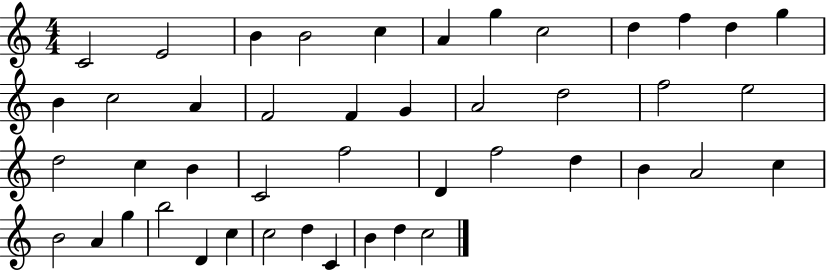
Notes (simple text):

C4/h E4/h B4/q B4/h C5/q A4/q G5/q C5/h D5/q F5/q D5/q G5/q B4/q C5/h A4/q F4/h F4/q G4/q A4/h D5/h F5/h E5/h D5/h C5/q B4/q C4/h F5/h D4/q F5/h D5/q B4/q A4/h C5/q B4/h A4/q G5/q B5/h D4/q C5/q C5/h D5/q C4/q B4/q D5/q C5/h